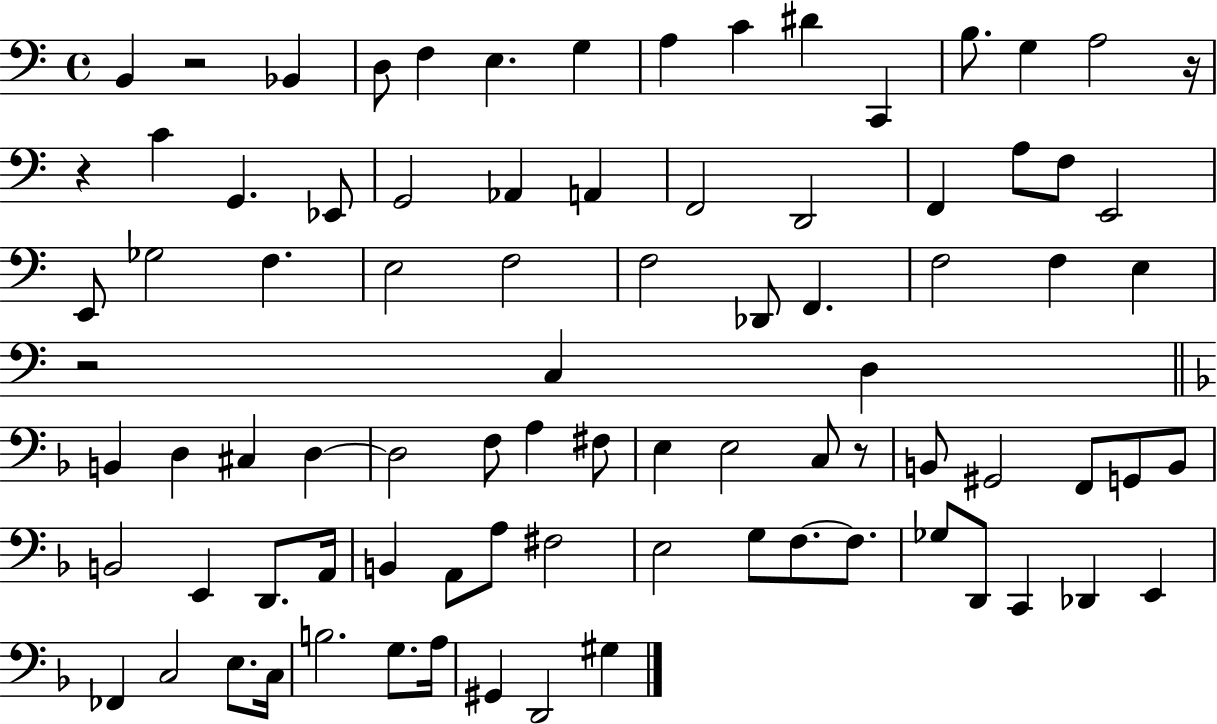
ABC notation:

X:1
T:
M:C
L:1/8
K:C clef=bass
B,,2 z4 _B,,2 | D, F,2 E,3 G,2 | A,2 C2 ^D2 C,,2 | B,3/2 G,2 A,4 z/2 |
z2 C2 G,,3 _E,, | G,,4 _A,,2 =A,,2 | F,,4 D,,4 | F,,2 A, F, E,,4 |
E,, _G,4 F,3 | E,4 F,4 | F,4 _D,, F,,3 | F,4 F,2 E,2 |
z4 C,2 D,2 ||
K:F clef=bass
=B,,2 D,2 ^C,2 D,2- | D,4 F, A,2 ^F, | E,2 E,4 C, z | =B,, ^G,,4 F,, =G,, =B,, |
=B,,4 E,,2 D,,3/2 A,,/2 | =B,,2 A,, A, ^F,4 | E,4 G, F,3/2- F,3/2 | _G, D,, C,,2 _D,,2 E,,2 |
_F,,2 C,4 E,3/2 C,/2 | =B,6 G,3/2 A,/2 | ^G,,2 D,,4 ^G,2 |]